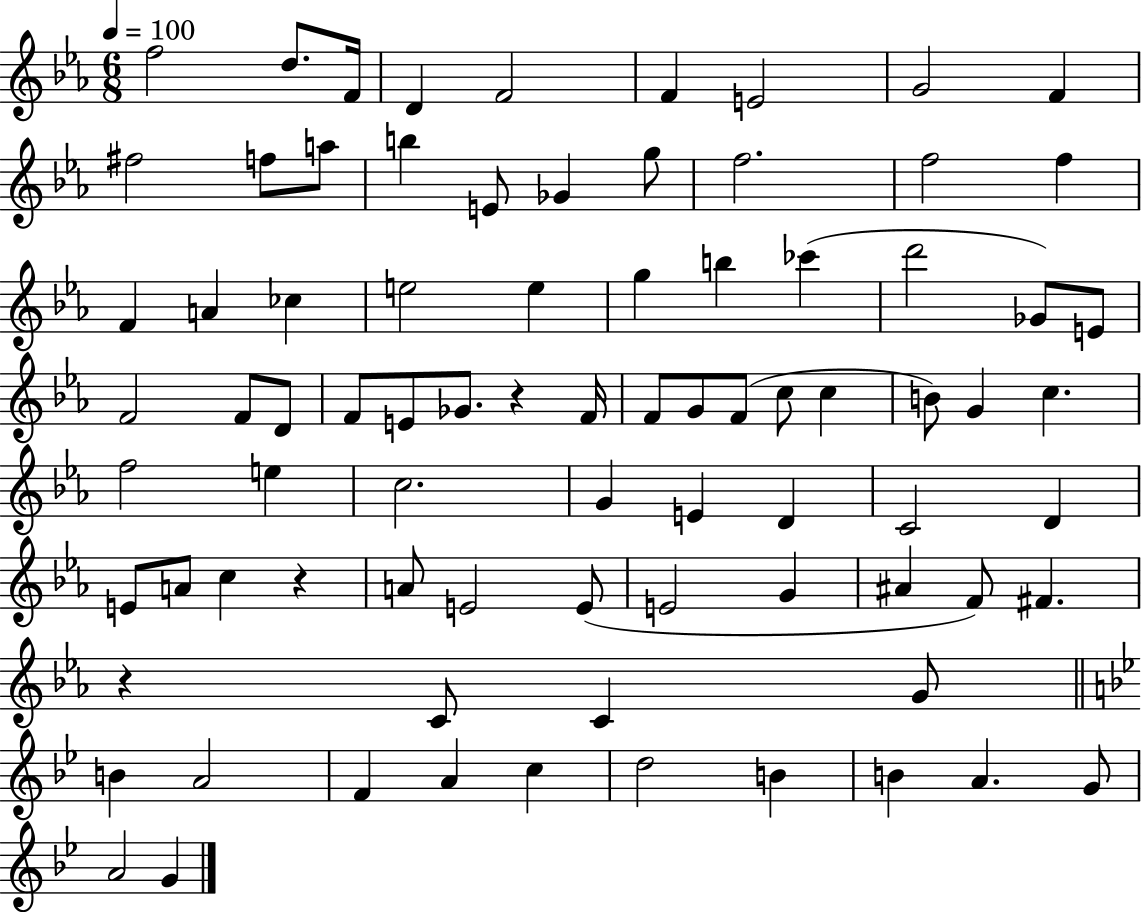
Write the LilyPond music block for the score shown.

{
  \clef treble
  \numericTimeSignature
  \time 6/8
  \key ees \major
  \tempo 4 = 100
  f''2 d''8. f'16 | d'4 f'2 | f'4 e'2 | g'2 f'4 | \break fis''2 f''8 a''8 | b''4 e'8 ges'4 g''8 | f''2. | f''2 f''4 | \break f'4 a'4 ces''4 | e''2 e''4 | g''4 b''4 ces'''4( | d'''2 ges'8) e'8 | \break f'2 f'8 d'8 | f'8 e'8 ges'8. r4 f'16 | f'8 g'8 f'8( c''8 c''4 | b'8) g'4 c''4. | \break f''2 e''4 | c''2. | g'4 e'4 d'4 | c'2 d'4 | \break e'8 a'8 c''4 r4 | a'8 e'2 e'8( | e'2 g'4 | ais'4 f'8) fis'4. | \break r4 c'8 c'4 g'8 | \bar "||" \break \key g \minor b'4 a'2 | f'4 a'4 c''4 | d''2 b'4 | b'4 a'4. g'8 | \break a'2 g'4 | \bar "|."
}